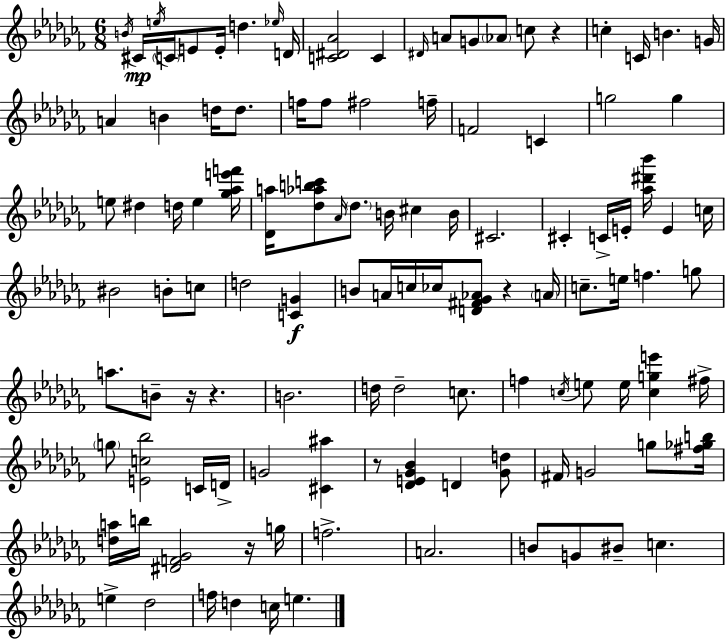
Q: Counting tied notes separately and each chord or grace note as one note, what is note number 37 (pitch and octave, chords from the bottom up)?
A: [Gb5,Ab5,E6,F6]